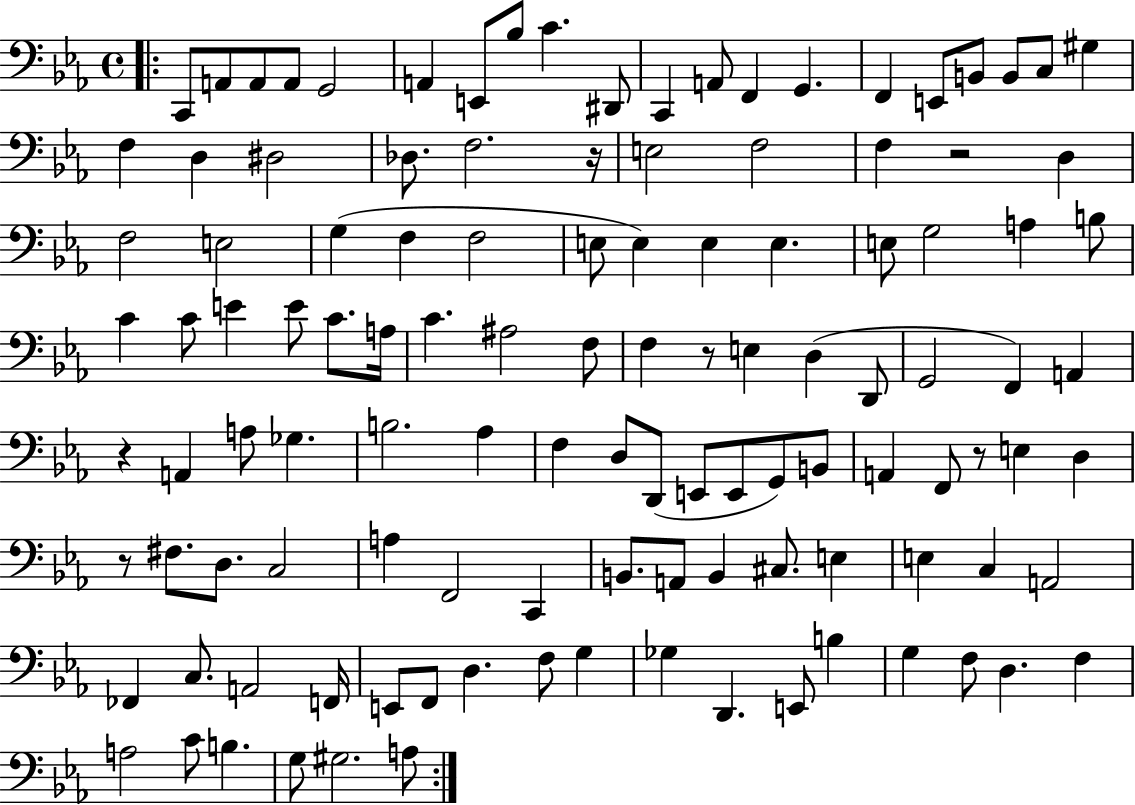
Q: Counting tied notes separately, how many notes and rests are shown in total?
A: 117